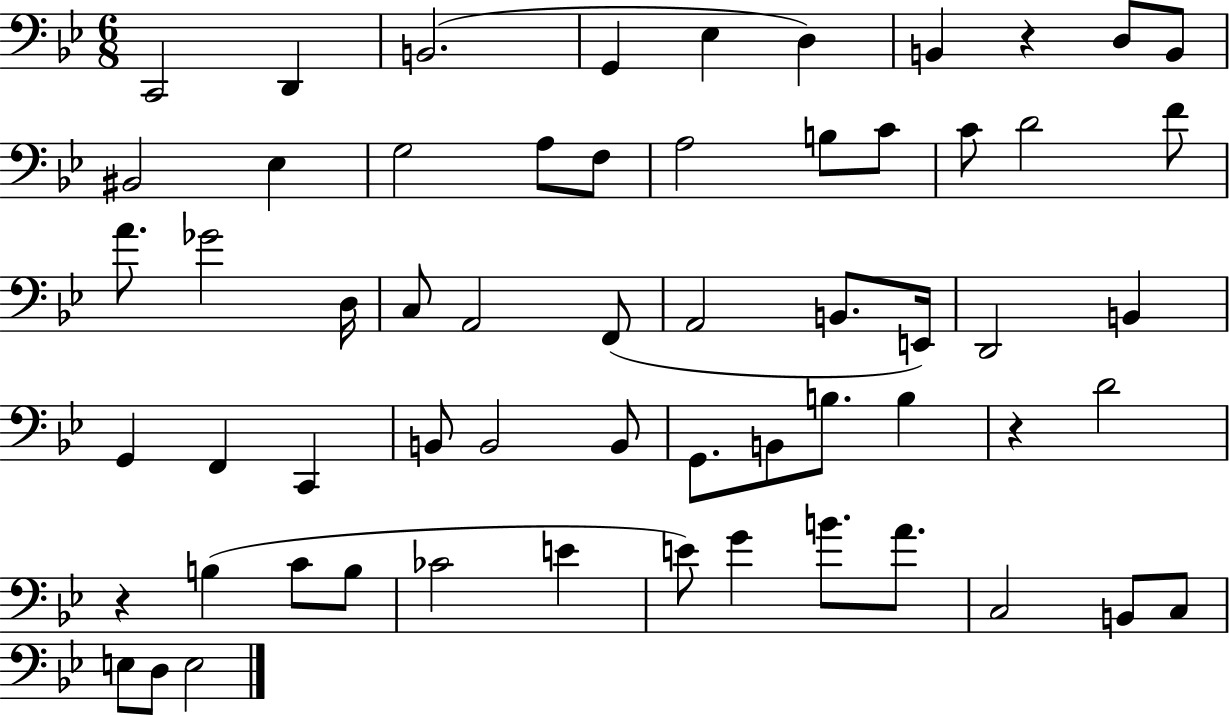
C2/h D2/q B2/h. G2/q Eb3/q D3/q B2/q R/q D3/e B2/e B#2/h Eb3/q G3/h A3/e F3/e A3/h B3/e C4/e C4/e D4/h F4/e A4/e. Gb4/h D3/s C3/e A2/h F2/e A2/h B2/e. E2/s D2/h B2/q G2/q F2/q C2/q B2/e B2/h B2/e G2/e. B2/e B3/e. B3/q R/q D4/h R/q B3/q C4/e B3/e Cb4/h E4/q E4/e G4/q B4/e. A4/e. C3/h B2/e C3/e E3/e D3/e E3/h